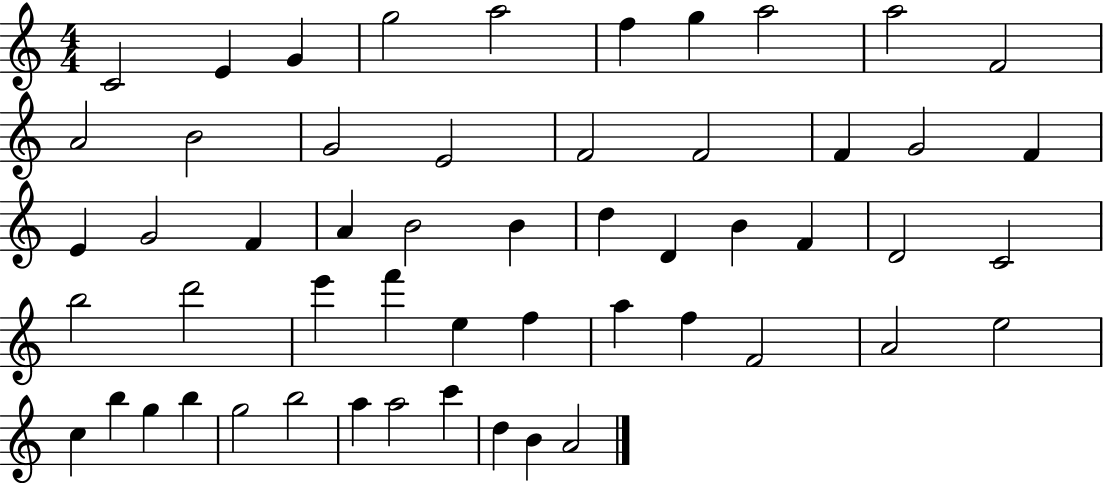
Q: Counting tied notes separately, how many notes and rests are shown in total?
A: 54